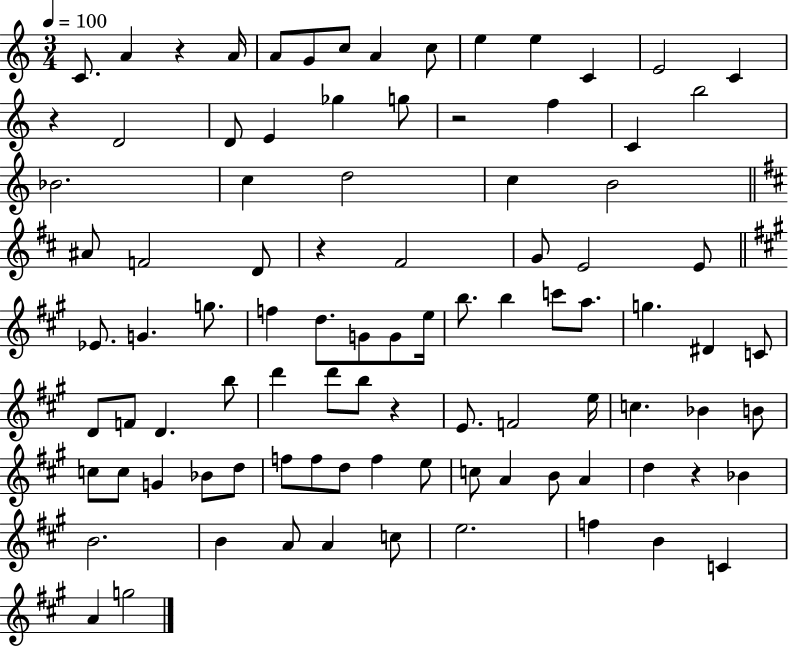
C4/e. A4/q R/q A4/s A4/e G4/e C5/e A4/q C5/e E5/q E5/q C4/q E4/h C4/q R/q D4/h D4/e E4/q Gb5/q G5/e R/h F5/q C4/q B5/h Bb4/h. C5/q D5/h C5/q B4/h A#4/e F4/h D4/e R/q F#4/h G4/e E4/h E4/e Eb4/e. G4/q. G5/e. F5/q D5/e. G4/e G4/e E5/s B5/e. B5/q C6/e A5/e. G5/q. D#4/q C4/e D4/e F4/e D4/q. B5/e D6/q D6/e B5/e R/q E4/e. F4/h E5/s C5/q. Bb4/q B4/e C5/e C5/e G4/q Bb4/e D5/e F5/e F5/e D5/e F5/q E5/e C5/e A4/q B4/e A4/q D5/q R/q Bb4/q B4/h. B4/q A4/e A4/q C5/e E5/h. F5/q B4/q C4/q A4/q G5/h